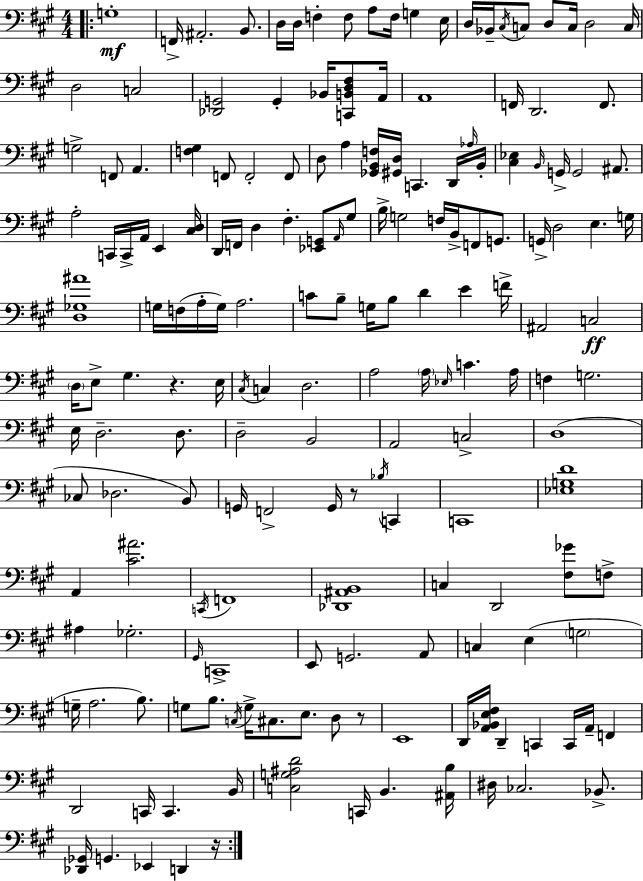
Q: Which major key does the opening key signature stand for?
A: A major